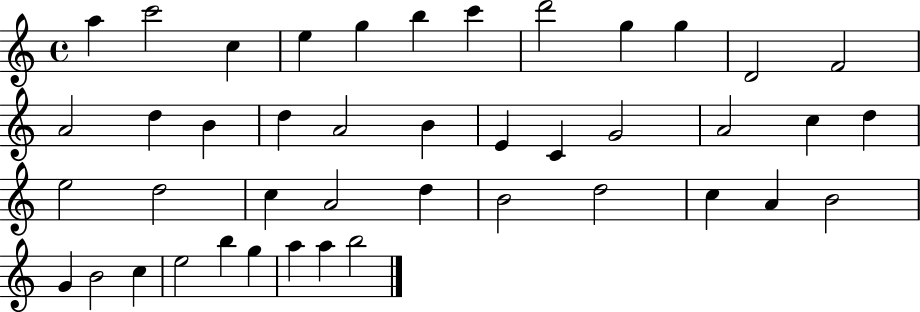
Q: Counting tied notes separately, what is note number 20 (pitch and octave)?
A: C4